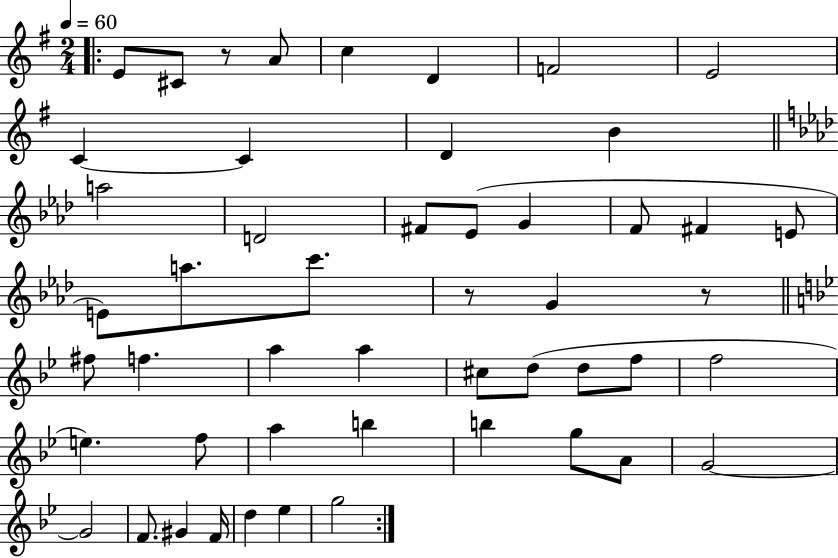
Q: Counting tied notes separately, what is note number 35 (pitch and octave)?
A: A5